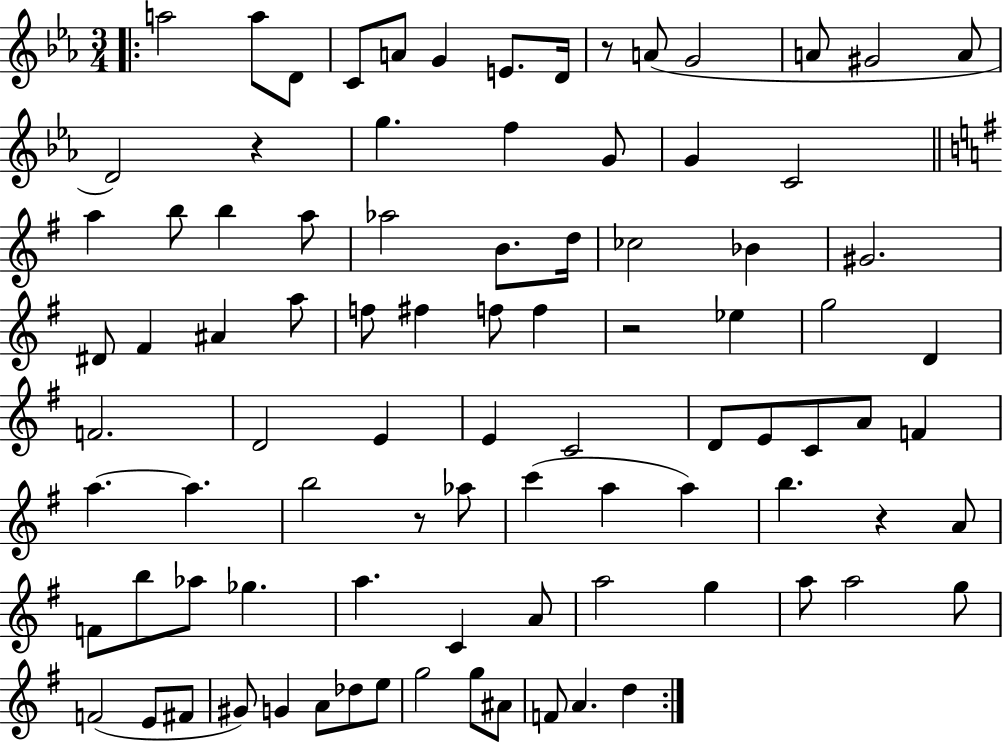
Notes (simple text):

A5/h A5/e D4/e C4/e A4/e G4/q E4/e. D4/s R/e A4/e G4/h A4/e G#4/h A4/e D4/h R/q G5/q. F5/q G4/e G4/q C4/h A5/q B5/e B5/q A5/e Ab5/h B4/e. D5/s Cb5/h Bb4/q G#4/h. D#4/e F#4/q A#4/q A5/e F5/e F#5/q F5/e F5/q R/h Eb5/q G5/h D4/q F4/h. D4/h E4/q E4/q C4/h D4/e E4/e C4/e A4/e F4/q A5/q. A5/q. B5/h R/e Ab5/e C6/q A5/q A5/q B5/q. R/q A4/e F4/e B5/e Ab5/e Gb5/q. A5/q. C4/q A4/e A5/h G5/q A5/e A5/h G5/e F4/h E4/e F#4/e G#4/e G4/q A4/e Db5/e E5/e G5/h G5/e A#4/e F4/e A4/q. D5/q